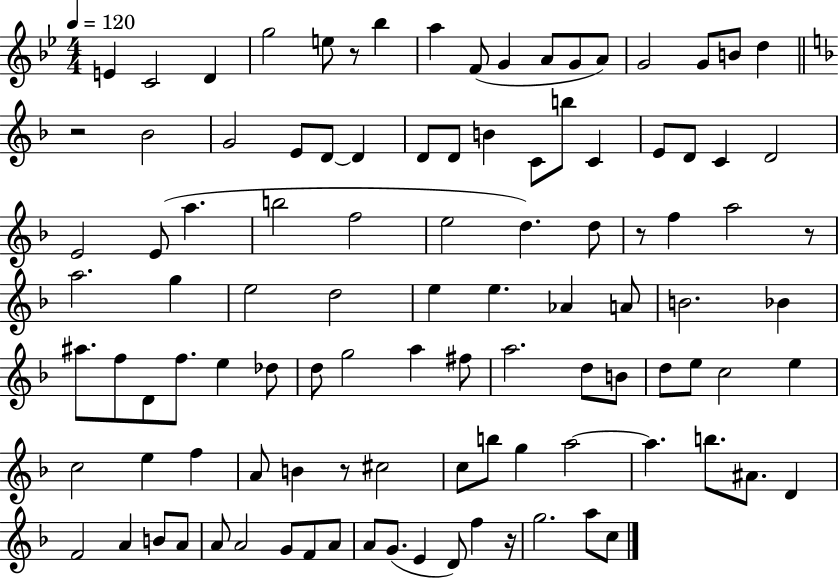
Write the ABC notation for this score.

X:1
T:
M:4/4
L:1/8
Q:1/4=120
K:Bb
=E2 C4 D2 | g4 =e z b2 | a2 (F G2 A G A) | G4 G =B d2 ||
K:F
z4 B4 | G4 E D- D2 | D D =B2 C =b C2 | E D C2 D4 |
E4 (E a3 | =b4 f4 | e4 d3) d | z f2 a4 z |
a6 g2 | e4 d4 | e2 e3 _A2 =A | =B6 _B2 |
^a3/2 f D f3/2 e2 _d | d g4 a2 ^f | a6 d =B | d e c4 e2 |
c4 e2 f2 | A =B2 z ^c4 | c =b g2 a4- | a3 =b3/2 ^A3/2 D2 |
F4 A2 =B A | A A4 G F A | A (G3/2 E2 D) f2 z/2 | g6 a c |]